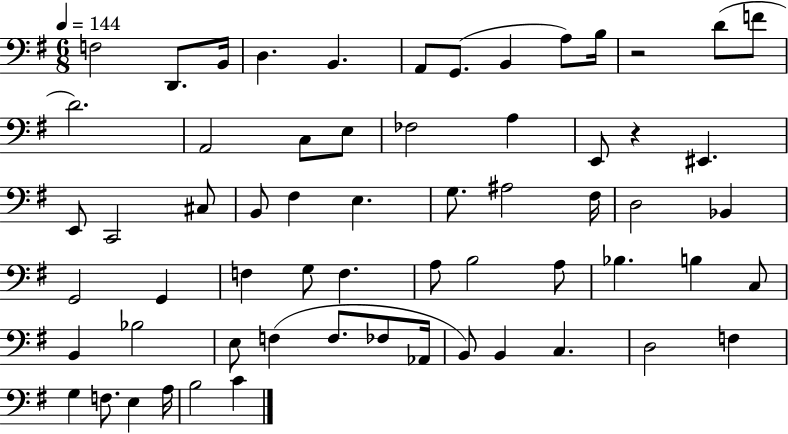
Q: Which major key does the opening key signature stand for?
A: G major